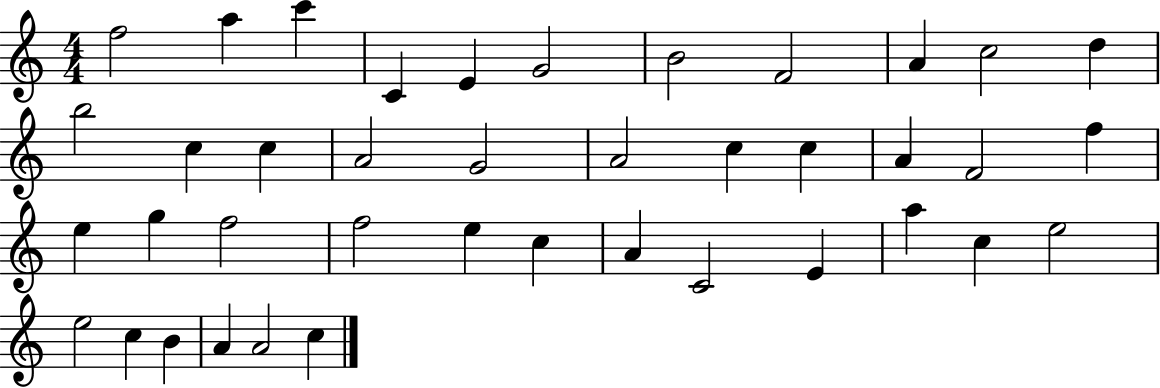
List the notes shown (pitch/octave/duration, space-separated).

F5/h A5/q C6/q C4/q E4/q G4/h B4/h F4/h A4/q C5/h D5/q B5/h C5/q C5/q A4/h G4/h A4/h C5/q C5/q A4/q F4/h F5/q E5/q G5/q F5/h F5/h E5/q C5/q A4/q C4/h E4/q A5/q C5/q E5/h E5/h C5/q B4/q A4/q A4/h C5/q